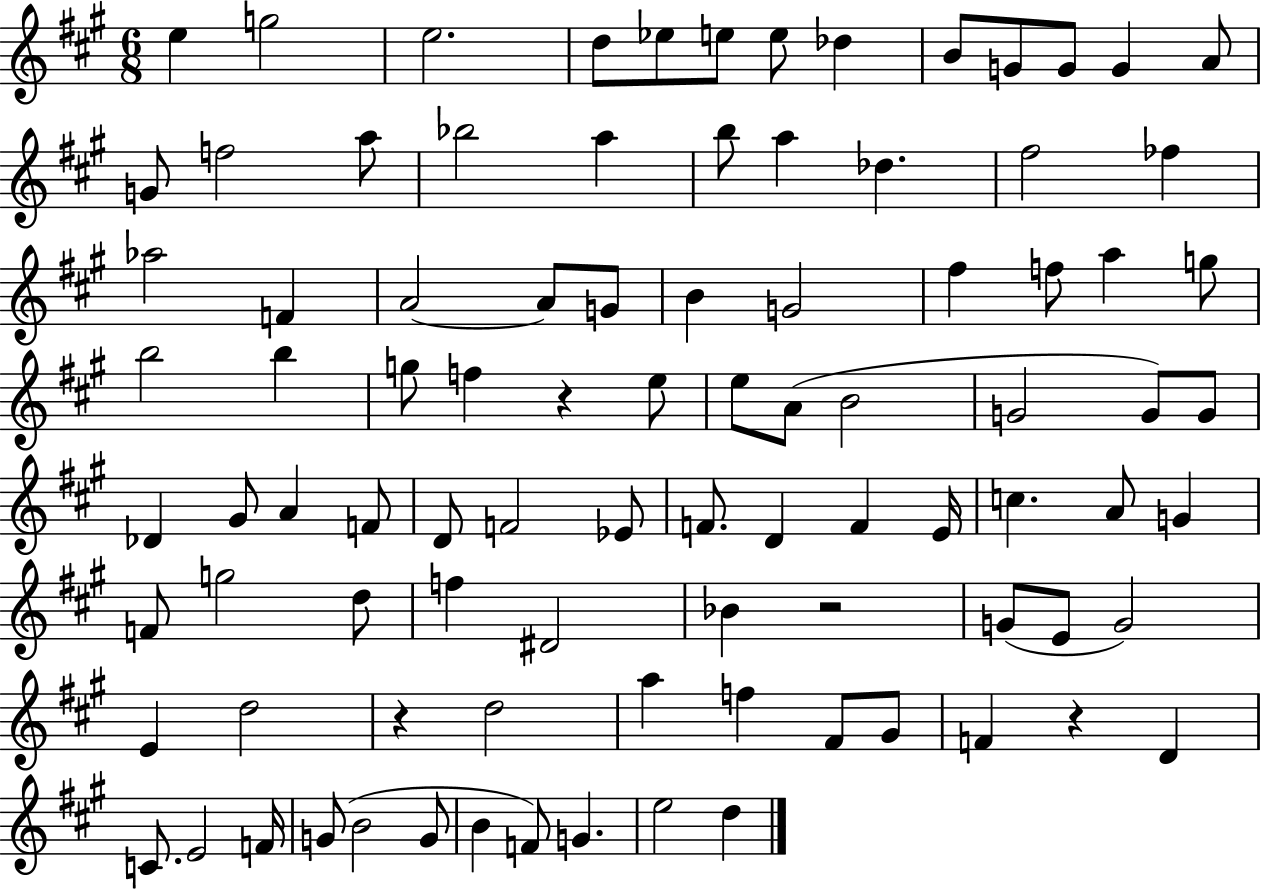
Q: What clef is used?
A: treble